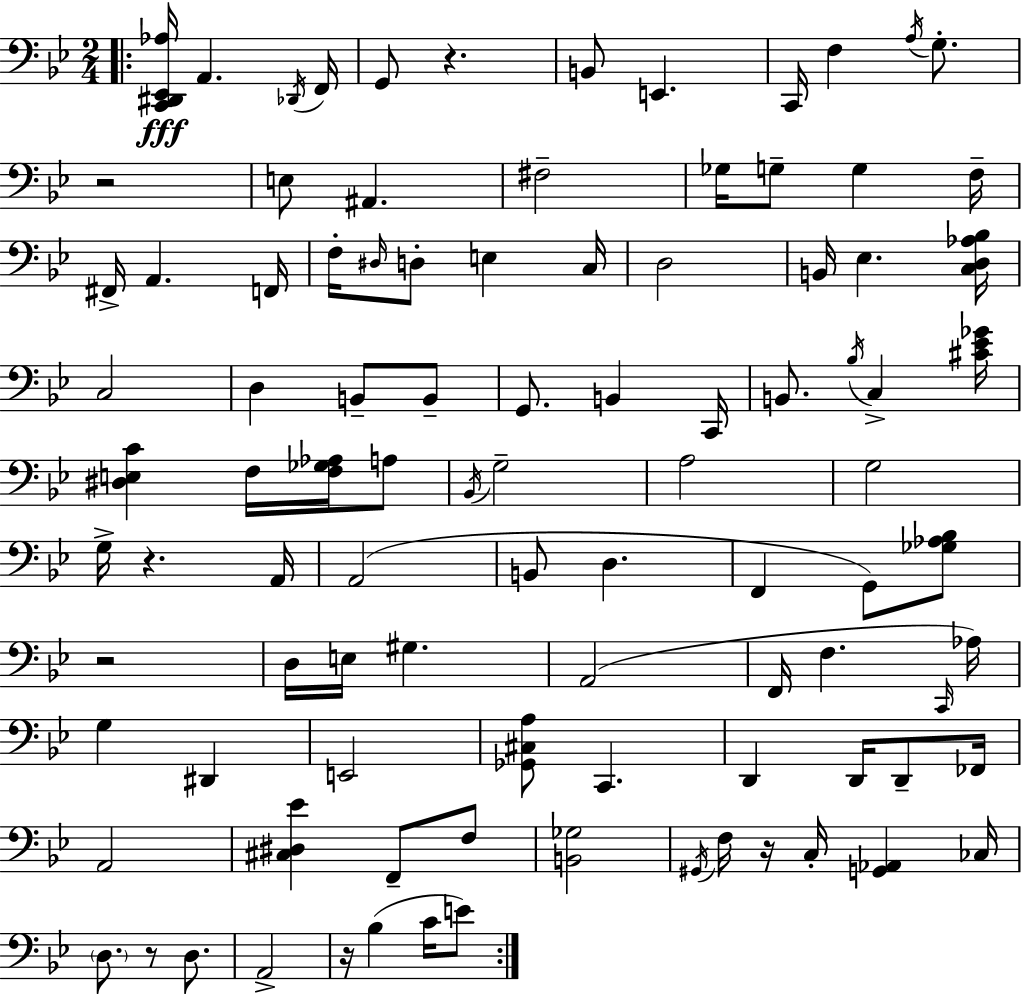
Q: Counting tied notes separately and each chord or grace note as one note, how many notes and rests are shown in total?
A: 97